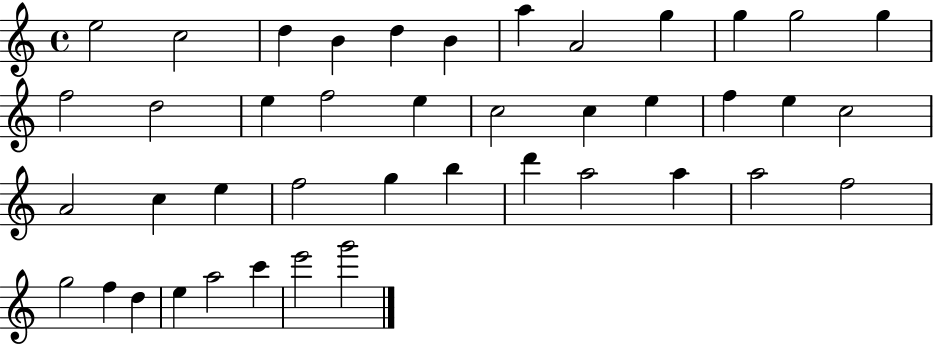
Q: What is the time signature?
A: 4/4